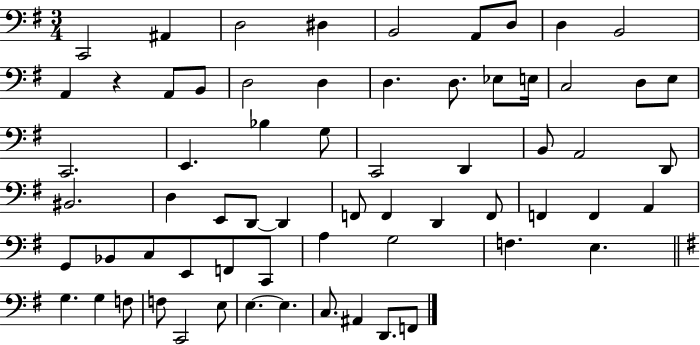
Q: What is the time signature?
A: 3/4